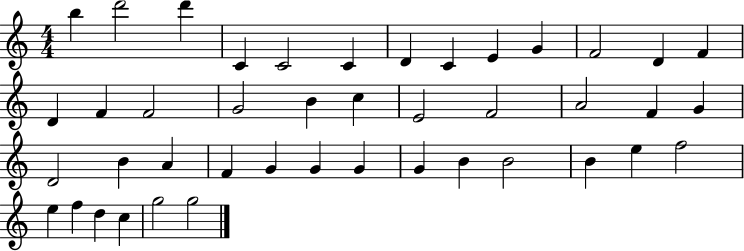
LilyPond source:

{
  \clef treble
  \numericTimeSignature
  \time 4/4
  \key c \major
  b''4 d'''2 d'''4 | c'4 c'2 c'4 | d'4 c'4 e'4 g'4 | f'2 d'4 f'4 | \break d'4 f'4 f'2 | g'2 b'4 c''4 | e'2 f'2 | a'2 f'4 g'4 | \break d'2 b'4 a'4 | f'4 g'4 g'4 g'4 | g'4 b'4 b'2 | b'4 e''4 f''2 | \break e''4 f''4 d''4 c''4 | g''2 g''2 | \bar "|."
}